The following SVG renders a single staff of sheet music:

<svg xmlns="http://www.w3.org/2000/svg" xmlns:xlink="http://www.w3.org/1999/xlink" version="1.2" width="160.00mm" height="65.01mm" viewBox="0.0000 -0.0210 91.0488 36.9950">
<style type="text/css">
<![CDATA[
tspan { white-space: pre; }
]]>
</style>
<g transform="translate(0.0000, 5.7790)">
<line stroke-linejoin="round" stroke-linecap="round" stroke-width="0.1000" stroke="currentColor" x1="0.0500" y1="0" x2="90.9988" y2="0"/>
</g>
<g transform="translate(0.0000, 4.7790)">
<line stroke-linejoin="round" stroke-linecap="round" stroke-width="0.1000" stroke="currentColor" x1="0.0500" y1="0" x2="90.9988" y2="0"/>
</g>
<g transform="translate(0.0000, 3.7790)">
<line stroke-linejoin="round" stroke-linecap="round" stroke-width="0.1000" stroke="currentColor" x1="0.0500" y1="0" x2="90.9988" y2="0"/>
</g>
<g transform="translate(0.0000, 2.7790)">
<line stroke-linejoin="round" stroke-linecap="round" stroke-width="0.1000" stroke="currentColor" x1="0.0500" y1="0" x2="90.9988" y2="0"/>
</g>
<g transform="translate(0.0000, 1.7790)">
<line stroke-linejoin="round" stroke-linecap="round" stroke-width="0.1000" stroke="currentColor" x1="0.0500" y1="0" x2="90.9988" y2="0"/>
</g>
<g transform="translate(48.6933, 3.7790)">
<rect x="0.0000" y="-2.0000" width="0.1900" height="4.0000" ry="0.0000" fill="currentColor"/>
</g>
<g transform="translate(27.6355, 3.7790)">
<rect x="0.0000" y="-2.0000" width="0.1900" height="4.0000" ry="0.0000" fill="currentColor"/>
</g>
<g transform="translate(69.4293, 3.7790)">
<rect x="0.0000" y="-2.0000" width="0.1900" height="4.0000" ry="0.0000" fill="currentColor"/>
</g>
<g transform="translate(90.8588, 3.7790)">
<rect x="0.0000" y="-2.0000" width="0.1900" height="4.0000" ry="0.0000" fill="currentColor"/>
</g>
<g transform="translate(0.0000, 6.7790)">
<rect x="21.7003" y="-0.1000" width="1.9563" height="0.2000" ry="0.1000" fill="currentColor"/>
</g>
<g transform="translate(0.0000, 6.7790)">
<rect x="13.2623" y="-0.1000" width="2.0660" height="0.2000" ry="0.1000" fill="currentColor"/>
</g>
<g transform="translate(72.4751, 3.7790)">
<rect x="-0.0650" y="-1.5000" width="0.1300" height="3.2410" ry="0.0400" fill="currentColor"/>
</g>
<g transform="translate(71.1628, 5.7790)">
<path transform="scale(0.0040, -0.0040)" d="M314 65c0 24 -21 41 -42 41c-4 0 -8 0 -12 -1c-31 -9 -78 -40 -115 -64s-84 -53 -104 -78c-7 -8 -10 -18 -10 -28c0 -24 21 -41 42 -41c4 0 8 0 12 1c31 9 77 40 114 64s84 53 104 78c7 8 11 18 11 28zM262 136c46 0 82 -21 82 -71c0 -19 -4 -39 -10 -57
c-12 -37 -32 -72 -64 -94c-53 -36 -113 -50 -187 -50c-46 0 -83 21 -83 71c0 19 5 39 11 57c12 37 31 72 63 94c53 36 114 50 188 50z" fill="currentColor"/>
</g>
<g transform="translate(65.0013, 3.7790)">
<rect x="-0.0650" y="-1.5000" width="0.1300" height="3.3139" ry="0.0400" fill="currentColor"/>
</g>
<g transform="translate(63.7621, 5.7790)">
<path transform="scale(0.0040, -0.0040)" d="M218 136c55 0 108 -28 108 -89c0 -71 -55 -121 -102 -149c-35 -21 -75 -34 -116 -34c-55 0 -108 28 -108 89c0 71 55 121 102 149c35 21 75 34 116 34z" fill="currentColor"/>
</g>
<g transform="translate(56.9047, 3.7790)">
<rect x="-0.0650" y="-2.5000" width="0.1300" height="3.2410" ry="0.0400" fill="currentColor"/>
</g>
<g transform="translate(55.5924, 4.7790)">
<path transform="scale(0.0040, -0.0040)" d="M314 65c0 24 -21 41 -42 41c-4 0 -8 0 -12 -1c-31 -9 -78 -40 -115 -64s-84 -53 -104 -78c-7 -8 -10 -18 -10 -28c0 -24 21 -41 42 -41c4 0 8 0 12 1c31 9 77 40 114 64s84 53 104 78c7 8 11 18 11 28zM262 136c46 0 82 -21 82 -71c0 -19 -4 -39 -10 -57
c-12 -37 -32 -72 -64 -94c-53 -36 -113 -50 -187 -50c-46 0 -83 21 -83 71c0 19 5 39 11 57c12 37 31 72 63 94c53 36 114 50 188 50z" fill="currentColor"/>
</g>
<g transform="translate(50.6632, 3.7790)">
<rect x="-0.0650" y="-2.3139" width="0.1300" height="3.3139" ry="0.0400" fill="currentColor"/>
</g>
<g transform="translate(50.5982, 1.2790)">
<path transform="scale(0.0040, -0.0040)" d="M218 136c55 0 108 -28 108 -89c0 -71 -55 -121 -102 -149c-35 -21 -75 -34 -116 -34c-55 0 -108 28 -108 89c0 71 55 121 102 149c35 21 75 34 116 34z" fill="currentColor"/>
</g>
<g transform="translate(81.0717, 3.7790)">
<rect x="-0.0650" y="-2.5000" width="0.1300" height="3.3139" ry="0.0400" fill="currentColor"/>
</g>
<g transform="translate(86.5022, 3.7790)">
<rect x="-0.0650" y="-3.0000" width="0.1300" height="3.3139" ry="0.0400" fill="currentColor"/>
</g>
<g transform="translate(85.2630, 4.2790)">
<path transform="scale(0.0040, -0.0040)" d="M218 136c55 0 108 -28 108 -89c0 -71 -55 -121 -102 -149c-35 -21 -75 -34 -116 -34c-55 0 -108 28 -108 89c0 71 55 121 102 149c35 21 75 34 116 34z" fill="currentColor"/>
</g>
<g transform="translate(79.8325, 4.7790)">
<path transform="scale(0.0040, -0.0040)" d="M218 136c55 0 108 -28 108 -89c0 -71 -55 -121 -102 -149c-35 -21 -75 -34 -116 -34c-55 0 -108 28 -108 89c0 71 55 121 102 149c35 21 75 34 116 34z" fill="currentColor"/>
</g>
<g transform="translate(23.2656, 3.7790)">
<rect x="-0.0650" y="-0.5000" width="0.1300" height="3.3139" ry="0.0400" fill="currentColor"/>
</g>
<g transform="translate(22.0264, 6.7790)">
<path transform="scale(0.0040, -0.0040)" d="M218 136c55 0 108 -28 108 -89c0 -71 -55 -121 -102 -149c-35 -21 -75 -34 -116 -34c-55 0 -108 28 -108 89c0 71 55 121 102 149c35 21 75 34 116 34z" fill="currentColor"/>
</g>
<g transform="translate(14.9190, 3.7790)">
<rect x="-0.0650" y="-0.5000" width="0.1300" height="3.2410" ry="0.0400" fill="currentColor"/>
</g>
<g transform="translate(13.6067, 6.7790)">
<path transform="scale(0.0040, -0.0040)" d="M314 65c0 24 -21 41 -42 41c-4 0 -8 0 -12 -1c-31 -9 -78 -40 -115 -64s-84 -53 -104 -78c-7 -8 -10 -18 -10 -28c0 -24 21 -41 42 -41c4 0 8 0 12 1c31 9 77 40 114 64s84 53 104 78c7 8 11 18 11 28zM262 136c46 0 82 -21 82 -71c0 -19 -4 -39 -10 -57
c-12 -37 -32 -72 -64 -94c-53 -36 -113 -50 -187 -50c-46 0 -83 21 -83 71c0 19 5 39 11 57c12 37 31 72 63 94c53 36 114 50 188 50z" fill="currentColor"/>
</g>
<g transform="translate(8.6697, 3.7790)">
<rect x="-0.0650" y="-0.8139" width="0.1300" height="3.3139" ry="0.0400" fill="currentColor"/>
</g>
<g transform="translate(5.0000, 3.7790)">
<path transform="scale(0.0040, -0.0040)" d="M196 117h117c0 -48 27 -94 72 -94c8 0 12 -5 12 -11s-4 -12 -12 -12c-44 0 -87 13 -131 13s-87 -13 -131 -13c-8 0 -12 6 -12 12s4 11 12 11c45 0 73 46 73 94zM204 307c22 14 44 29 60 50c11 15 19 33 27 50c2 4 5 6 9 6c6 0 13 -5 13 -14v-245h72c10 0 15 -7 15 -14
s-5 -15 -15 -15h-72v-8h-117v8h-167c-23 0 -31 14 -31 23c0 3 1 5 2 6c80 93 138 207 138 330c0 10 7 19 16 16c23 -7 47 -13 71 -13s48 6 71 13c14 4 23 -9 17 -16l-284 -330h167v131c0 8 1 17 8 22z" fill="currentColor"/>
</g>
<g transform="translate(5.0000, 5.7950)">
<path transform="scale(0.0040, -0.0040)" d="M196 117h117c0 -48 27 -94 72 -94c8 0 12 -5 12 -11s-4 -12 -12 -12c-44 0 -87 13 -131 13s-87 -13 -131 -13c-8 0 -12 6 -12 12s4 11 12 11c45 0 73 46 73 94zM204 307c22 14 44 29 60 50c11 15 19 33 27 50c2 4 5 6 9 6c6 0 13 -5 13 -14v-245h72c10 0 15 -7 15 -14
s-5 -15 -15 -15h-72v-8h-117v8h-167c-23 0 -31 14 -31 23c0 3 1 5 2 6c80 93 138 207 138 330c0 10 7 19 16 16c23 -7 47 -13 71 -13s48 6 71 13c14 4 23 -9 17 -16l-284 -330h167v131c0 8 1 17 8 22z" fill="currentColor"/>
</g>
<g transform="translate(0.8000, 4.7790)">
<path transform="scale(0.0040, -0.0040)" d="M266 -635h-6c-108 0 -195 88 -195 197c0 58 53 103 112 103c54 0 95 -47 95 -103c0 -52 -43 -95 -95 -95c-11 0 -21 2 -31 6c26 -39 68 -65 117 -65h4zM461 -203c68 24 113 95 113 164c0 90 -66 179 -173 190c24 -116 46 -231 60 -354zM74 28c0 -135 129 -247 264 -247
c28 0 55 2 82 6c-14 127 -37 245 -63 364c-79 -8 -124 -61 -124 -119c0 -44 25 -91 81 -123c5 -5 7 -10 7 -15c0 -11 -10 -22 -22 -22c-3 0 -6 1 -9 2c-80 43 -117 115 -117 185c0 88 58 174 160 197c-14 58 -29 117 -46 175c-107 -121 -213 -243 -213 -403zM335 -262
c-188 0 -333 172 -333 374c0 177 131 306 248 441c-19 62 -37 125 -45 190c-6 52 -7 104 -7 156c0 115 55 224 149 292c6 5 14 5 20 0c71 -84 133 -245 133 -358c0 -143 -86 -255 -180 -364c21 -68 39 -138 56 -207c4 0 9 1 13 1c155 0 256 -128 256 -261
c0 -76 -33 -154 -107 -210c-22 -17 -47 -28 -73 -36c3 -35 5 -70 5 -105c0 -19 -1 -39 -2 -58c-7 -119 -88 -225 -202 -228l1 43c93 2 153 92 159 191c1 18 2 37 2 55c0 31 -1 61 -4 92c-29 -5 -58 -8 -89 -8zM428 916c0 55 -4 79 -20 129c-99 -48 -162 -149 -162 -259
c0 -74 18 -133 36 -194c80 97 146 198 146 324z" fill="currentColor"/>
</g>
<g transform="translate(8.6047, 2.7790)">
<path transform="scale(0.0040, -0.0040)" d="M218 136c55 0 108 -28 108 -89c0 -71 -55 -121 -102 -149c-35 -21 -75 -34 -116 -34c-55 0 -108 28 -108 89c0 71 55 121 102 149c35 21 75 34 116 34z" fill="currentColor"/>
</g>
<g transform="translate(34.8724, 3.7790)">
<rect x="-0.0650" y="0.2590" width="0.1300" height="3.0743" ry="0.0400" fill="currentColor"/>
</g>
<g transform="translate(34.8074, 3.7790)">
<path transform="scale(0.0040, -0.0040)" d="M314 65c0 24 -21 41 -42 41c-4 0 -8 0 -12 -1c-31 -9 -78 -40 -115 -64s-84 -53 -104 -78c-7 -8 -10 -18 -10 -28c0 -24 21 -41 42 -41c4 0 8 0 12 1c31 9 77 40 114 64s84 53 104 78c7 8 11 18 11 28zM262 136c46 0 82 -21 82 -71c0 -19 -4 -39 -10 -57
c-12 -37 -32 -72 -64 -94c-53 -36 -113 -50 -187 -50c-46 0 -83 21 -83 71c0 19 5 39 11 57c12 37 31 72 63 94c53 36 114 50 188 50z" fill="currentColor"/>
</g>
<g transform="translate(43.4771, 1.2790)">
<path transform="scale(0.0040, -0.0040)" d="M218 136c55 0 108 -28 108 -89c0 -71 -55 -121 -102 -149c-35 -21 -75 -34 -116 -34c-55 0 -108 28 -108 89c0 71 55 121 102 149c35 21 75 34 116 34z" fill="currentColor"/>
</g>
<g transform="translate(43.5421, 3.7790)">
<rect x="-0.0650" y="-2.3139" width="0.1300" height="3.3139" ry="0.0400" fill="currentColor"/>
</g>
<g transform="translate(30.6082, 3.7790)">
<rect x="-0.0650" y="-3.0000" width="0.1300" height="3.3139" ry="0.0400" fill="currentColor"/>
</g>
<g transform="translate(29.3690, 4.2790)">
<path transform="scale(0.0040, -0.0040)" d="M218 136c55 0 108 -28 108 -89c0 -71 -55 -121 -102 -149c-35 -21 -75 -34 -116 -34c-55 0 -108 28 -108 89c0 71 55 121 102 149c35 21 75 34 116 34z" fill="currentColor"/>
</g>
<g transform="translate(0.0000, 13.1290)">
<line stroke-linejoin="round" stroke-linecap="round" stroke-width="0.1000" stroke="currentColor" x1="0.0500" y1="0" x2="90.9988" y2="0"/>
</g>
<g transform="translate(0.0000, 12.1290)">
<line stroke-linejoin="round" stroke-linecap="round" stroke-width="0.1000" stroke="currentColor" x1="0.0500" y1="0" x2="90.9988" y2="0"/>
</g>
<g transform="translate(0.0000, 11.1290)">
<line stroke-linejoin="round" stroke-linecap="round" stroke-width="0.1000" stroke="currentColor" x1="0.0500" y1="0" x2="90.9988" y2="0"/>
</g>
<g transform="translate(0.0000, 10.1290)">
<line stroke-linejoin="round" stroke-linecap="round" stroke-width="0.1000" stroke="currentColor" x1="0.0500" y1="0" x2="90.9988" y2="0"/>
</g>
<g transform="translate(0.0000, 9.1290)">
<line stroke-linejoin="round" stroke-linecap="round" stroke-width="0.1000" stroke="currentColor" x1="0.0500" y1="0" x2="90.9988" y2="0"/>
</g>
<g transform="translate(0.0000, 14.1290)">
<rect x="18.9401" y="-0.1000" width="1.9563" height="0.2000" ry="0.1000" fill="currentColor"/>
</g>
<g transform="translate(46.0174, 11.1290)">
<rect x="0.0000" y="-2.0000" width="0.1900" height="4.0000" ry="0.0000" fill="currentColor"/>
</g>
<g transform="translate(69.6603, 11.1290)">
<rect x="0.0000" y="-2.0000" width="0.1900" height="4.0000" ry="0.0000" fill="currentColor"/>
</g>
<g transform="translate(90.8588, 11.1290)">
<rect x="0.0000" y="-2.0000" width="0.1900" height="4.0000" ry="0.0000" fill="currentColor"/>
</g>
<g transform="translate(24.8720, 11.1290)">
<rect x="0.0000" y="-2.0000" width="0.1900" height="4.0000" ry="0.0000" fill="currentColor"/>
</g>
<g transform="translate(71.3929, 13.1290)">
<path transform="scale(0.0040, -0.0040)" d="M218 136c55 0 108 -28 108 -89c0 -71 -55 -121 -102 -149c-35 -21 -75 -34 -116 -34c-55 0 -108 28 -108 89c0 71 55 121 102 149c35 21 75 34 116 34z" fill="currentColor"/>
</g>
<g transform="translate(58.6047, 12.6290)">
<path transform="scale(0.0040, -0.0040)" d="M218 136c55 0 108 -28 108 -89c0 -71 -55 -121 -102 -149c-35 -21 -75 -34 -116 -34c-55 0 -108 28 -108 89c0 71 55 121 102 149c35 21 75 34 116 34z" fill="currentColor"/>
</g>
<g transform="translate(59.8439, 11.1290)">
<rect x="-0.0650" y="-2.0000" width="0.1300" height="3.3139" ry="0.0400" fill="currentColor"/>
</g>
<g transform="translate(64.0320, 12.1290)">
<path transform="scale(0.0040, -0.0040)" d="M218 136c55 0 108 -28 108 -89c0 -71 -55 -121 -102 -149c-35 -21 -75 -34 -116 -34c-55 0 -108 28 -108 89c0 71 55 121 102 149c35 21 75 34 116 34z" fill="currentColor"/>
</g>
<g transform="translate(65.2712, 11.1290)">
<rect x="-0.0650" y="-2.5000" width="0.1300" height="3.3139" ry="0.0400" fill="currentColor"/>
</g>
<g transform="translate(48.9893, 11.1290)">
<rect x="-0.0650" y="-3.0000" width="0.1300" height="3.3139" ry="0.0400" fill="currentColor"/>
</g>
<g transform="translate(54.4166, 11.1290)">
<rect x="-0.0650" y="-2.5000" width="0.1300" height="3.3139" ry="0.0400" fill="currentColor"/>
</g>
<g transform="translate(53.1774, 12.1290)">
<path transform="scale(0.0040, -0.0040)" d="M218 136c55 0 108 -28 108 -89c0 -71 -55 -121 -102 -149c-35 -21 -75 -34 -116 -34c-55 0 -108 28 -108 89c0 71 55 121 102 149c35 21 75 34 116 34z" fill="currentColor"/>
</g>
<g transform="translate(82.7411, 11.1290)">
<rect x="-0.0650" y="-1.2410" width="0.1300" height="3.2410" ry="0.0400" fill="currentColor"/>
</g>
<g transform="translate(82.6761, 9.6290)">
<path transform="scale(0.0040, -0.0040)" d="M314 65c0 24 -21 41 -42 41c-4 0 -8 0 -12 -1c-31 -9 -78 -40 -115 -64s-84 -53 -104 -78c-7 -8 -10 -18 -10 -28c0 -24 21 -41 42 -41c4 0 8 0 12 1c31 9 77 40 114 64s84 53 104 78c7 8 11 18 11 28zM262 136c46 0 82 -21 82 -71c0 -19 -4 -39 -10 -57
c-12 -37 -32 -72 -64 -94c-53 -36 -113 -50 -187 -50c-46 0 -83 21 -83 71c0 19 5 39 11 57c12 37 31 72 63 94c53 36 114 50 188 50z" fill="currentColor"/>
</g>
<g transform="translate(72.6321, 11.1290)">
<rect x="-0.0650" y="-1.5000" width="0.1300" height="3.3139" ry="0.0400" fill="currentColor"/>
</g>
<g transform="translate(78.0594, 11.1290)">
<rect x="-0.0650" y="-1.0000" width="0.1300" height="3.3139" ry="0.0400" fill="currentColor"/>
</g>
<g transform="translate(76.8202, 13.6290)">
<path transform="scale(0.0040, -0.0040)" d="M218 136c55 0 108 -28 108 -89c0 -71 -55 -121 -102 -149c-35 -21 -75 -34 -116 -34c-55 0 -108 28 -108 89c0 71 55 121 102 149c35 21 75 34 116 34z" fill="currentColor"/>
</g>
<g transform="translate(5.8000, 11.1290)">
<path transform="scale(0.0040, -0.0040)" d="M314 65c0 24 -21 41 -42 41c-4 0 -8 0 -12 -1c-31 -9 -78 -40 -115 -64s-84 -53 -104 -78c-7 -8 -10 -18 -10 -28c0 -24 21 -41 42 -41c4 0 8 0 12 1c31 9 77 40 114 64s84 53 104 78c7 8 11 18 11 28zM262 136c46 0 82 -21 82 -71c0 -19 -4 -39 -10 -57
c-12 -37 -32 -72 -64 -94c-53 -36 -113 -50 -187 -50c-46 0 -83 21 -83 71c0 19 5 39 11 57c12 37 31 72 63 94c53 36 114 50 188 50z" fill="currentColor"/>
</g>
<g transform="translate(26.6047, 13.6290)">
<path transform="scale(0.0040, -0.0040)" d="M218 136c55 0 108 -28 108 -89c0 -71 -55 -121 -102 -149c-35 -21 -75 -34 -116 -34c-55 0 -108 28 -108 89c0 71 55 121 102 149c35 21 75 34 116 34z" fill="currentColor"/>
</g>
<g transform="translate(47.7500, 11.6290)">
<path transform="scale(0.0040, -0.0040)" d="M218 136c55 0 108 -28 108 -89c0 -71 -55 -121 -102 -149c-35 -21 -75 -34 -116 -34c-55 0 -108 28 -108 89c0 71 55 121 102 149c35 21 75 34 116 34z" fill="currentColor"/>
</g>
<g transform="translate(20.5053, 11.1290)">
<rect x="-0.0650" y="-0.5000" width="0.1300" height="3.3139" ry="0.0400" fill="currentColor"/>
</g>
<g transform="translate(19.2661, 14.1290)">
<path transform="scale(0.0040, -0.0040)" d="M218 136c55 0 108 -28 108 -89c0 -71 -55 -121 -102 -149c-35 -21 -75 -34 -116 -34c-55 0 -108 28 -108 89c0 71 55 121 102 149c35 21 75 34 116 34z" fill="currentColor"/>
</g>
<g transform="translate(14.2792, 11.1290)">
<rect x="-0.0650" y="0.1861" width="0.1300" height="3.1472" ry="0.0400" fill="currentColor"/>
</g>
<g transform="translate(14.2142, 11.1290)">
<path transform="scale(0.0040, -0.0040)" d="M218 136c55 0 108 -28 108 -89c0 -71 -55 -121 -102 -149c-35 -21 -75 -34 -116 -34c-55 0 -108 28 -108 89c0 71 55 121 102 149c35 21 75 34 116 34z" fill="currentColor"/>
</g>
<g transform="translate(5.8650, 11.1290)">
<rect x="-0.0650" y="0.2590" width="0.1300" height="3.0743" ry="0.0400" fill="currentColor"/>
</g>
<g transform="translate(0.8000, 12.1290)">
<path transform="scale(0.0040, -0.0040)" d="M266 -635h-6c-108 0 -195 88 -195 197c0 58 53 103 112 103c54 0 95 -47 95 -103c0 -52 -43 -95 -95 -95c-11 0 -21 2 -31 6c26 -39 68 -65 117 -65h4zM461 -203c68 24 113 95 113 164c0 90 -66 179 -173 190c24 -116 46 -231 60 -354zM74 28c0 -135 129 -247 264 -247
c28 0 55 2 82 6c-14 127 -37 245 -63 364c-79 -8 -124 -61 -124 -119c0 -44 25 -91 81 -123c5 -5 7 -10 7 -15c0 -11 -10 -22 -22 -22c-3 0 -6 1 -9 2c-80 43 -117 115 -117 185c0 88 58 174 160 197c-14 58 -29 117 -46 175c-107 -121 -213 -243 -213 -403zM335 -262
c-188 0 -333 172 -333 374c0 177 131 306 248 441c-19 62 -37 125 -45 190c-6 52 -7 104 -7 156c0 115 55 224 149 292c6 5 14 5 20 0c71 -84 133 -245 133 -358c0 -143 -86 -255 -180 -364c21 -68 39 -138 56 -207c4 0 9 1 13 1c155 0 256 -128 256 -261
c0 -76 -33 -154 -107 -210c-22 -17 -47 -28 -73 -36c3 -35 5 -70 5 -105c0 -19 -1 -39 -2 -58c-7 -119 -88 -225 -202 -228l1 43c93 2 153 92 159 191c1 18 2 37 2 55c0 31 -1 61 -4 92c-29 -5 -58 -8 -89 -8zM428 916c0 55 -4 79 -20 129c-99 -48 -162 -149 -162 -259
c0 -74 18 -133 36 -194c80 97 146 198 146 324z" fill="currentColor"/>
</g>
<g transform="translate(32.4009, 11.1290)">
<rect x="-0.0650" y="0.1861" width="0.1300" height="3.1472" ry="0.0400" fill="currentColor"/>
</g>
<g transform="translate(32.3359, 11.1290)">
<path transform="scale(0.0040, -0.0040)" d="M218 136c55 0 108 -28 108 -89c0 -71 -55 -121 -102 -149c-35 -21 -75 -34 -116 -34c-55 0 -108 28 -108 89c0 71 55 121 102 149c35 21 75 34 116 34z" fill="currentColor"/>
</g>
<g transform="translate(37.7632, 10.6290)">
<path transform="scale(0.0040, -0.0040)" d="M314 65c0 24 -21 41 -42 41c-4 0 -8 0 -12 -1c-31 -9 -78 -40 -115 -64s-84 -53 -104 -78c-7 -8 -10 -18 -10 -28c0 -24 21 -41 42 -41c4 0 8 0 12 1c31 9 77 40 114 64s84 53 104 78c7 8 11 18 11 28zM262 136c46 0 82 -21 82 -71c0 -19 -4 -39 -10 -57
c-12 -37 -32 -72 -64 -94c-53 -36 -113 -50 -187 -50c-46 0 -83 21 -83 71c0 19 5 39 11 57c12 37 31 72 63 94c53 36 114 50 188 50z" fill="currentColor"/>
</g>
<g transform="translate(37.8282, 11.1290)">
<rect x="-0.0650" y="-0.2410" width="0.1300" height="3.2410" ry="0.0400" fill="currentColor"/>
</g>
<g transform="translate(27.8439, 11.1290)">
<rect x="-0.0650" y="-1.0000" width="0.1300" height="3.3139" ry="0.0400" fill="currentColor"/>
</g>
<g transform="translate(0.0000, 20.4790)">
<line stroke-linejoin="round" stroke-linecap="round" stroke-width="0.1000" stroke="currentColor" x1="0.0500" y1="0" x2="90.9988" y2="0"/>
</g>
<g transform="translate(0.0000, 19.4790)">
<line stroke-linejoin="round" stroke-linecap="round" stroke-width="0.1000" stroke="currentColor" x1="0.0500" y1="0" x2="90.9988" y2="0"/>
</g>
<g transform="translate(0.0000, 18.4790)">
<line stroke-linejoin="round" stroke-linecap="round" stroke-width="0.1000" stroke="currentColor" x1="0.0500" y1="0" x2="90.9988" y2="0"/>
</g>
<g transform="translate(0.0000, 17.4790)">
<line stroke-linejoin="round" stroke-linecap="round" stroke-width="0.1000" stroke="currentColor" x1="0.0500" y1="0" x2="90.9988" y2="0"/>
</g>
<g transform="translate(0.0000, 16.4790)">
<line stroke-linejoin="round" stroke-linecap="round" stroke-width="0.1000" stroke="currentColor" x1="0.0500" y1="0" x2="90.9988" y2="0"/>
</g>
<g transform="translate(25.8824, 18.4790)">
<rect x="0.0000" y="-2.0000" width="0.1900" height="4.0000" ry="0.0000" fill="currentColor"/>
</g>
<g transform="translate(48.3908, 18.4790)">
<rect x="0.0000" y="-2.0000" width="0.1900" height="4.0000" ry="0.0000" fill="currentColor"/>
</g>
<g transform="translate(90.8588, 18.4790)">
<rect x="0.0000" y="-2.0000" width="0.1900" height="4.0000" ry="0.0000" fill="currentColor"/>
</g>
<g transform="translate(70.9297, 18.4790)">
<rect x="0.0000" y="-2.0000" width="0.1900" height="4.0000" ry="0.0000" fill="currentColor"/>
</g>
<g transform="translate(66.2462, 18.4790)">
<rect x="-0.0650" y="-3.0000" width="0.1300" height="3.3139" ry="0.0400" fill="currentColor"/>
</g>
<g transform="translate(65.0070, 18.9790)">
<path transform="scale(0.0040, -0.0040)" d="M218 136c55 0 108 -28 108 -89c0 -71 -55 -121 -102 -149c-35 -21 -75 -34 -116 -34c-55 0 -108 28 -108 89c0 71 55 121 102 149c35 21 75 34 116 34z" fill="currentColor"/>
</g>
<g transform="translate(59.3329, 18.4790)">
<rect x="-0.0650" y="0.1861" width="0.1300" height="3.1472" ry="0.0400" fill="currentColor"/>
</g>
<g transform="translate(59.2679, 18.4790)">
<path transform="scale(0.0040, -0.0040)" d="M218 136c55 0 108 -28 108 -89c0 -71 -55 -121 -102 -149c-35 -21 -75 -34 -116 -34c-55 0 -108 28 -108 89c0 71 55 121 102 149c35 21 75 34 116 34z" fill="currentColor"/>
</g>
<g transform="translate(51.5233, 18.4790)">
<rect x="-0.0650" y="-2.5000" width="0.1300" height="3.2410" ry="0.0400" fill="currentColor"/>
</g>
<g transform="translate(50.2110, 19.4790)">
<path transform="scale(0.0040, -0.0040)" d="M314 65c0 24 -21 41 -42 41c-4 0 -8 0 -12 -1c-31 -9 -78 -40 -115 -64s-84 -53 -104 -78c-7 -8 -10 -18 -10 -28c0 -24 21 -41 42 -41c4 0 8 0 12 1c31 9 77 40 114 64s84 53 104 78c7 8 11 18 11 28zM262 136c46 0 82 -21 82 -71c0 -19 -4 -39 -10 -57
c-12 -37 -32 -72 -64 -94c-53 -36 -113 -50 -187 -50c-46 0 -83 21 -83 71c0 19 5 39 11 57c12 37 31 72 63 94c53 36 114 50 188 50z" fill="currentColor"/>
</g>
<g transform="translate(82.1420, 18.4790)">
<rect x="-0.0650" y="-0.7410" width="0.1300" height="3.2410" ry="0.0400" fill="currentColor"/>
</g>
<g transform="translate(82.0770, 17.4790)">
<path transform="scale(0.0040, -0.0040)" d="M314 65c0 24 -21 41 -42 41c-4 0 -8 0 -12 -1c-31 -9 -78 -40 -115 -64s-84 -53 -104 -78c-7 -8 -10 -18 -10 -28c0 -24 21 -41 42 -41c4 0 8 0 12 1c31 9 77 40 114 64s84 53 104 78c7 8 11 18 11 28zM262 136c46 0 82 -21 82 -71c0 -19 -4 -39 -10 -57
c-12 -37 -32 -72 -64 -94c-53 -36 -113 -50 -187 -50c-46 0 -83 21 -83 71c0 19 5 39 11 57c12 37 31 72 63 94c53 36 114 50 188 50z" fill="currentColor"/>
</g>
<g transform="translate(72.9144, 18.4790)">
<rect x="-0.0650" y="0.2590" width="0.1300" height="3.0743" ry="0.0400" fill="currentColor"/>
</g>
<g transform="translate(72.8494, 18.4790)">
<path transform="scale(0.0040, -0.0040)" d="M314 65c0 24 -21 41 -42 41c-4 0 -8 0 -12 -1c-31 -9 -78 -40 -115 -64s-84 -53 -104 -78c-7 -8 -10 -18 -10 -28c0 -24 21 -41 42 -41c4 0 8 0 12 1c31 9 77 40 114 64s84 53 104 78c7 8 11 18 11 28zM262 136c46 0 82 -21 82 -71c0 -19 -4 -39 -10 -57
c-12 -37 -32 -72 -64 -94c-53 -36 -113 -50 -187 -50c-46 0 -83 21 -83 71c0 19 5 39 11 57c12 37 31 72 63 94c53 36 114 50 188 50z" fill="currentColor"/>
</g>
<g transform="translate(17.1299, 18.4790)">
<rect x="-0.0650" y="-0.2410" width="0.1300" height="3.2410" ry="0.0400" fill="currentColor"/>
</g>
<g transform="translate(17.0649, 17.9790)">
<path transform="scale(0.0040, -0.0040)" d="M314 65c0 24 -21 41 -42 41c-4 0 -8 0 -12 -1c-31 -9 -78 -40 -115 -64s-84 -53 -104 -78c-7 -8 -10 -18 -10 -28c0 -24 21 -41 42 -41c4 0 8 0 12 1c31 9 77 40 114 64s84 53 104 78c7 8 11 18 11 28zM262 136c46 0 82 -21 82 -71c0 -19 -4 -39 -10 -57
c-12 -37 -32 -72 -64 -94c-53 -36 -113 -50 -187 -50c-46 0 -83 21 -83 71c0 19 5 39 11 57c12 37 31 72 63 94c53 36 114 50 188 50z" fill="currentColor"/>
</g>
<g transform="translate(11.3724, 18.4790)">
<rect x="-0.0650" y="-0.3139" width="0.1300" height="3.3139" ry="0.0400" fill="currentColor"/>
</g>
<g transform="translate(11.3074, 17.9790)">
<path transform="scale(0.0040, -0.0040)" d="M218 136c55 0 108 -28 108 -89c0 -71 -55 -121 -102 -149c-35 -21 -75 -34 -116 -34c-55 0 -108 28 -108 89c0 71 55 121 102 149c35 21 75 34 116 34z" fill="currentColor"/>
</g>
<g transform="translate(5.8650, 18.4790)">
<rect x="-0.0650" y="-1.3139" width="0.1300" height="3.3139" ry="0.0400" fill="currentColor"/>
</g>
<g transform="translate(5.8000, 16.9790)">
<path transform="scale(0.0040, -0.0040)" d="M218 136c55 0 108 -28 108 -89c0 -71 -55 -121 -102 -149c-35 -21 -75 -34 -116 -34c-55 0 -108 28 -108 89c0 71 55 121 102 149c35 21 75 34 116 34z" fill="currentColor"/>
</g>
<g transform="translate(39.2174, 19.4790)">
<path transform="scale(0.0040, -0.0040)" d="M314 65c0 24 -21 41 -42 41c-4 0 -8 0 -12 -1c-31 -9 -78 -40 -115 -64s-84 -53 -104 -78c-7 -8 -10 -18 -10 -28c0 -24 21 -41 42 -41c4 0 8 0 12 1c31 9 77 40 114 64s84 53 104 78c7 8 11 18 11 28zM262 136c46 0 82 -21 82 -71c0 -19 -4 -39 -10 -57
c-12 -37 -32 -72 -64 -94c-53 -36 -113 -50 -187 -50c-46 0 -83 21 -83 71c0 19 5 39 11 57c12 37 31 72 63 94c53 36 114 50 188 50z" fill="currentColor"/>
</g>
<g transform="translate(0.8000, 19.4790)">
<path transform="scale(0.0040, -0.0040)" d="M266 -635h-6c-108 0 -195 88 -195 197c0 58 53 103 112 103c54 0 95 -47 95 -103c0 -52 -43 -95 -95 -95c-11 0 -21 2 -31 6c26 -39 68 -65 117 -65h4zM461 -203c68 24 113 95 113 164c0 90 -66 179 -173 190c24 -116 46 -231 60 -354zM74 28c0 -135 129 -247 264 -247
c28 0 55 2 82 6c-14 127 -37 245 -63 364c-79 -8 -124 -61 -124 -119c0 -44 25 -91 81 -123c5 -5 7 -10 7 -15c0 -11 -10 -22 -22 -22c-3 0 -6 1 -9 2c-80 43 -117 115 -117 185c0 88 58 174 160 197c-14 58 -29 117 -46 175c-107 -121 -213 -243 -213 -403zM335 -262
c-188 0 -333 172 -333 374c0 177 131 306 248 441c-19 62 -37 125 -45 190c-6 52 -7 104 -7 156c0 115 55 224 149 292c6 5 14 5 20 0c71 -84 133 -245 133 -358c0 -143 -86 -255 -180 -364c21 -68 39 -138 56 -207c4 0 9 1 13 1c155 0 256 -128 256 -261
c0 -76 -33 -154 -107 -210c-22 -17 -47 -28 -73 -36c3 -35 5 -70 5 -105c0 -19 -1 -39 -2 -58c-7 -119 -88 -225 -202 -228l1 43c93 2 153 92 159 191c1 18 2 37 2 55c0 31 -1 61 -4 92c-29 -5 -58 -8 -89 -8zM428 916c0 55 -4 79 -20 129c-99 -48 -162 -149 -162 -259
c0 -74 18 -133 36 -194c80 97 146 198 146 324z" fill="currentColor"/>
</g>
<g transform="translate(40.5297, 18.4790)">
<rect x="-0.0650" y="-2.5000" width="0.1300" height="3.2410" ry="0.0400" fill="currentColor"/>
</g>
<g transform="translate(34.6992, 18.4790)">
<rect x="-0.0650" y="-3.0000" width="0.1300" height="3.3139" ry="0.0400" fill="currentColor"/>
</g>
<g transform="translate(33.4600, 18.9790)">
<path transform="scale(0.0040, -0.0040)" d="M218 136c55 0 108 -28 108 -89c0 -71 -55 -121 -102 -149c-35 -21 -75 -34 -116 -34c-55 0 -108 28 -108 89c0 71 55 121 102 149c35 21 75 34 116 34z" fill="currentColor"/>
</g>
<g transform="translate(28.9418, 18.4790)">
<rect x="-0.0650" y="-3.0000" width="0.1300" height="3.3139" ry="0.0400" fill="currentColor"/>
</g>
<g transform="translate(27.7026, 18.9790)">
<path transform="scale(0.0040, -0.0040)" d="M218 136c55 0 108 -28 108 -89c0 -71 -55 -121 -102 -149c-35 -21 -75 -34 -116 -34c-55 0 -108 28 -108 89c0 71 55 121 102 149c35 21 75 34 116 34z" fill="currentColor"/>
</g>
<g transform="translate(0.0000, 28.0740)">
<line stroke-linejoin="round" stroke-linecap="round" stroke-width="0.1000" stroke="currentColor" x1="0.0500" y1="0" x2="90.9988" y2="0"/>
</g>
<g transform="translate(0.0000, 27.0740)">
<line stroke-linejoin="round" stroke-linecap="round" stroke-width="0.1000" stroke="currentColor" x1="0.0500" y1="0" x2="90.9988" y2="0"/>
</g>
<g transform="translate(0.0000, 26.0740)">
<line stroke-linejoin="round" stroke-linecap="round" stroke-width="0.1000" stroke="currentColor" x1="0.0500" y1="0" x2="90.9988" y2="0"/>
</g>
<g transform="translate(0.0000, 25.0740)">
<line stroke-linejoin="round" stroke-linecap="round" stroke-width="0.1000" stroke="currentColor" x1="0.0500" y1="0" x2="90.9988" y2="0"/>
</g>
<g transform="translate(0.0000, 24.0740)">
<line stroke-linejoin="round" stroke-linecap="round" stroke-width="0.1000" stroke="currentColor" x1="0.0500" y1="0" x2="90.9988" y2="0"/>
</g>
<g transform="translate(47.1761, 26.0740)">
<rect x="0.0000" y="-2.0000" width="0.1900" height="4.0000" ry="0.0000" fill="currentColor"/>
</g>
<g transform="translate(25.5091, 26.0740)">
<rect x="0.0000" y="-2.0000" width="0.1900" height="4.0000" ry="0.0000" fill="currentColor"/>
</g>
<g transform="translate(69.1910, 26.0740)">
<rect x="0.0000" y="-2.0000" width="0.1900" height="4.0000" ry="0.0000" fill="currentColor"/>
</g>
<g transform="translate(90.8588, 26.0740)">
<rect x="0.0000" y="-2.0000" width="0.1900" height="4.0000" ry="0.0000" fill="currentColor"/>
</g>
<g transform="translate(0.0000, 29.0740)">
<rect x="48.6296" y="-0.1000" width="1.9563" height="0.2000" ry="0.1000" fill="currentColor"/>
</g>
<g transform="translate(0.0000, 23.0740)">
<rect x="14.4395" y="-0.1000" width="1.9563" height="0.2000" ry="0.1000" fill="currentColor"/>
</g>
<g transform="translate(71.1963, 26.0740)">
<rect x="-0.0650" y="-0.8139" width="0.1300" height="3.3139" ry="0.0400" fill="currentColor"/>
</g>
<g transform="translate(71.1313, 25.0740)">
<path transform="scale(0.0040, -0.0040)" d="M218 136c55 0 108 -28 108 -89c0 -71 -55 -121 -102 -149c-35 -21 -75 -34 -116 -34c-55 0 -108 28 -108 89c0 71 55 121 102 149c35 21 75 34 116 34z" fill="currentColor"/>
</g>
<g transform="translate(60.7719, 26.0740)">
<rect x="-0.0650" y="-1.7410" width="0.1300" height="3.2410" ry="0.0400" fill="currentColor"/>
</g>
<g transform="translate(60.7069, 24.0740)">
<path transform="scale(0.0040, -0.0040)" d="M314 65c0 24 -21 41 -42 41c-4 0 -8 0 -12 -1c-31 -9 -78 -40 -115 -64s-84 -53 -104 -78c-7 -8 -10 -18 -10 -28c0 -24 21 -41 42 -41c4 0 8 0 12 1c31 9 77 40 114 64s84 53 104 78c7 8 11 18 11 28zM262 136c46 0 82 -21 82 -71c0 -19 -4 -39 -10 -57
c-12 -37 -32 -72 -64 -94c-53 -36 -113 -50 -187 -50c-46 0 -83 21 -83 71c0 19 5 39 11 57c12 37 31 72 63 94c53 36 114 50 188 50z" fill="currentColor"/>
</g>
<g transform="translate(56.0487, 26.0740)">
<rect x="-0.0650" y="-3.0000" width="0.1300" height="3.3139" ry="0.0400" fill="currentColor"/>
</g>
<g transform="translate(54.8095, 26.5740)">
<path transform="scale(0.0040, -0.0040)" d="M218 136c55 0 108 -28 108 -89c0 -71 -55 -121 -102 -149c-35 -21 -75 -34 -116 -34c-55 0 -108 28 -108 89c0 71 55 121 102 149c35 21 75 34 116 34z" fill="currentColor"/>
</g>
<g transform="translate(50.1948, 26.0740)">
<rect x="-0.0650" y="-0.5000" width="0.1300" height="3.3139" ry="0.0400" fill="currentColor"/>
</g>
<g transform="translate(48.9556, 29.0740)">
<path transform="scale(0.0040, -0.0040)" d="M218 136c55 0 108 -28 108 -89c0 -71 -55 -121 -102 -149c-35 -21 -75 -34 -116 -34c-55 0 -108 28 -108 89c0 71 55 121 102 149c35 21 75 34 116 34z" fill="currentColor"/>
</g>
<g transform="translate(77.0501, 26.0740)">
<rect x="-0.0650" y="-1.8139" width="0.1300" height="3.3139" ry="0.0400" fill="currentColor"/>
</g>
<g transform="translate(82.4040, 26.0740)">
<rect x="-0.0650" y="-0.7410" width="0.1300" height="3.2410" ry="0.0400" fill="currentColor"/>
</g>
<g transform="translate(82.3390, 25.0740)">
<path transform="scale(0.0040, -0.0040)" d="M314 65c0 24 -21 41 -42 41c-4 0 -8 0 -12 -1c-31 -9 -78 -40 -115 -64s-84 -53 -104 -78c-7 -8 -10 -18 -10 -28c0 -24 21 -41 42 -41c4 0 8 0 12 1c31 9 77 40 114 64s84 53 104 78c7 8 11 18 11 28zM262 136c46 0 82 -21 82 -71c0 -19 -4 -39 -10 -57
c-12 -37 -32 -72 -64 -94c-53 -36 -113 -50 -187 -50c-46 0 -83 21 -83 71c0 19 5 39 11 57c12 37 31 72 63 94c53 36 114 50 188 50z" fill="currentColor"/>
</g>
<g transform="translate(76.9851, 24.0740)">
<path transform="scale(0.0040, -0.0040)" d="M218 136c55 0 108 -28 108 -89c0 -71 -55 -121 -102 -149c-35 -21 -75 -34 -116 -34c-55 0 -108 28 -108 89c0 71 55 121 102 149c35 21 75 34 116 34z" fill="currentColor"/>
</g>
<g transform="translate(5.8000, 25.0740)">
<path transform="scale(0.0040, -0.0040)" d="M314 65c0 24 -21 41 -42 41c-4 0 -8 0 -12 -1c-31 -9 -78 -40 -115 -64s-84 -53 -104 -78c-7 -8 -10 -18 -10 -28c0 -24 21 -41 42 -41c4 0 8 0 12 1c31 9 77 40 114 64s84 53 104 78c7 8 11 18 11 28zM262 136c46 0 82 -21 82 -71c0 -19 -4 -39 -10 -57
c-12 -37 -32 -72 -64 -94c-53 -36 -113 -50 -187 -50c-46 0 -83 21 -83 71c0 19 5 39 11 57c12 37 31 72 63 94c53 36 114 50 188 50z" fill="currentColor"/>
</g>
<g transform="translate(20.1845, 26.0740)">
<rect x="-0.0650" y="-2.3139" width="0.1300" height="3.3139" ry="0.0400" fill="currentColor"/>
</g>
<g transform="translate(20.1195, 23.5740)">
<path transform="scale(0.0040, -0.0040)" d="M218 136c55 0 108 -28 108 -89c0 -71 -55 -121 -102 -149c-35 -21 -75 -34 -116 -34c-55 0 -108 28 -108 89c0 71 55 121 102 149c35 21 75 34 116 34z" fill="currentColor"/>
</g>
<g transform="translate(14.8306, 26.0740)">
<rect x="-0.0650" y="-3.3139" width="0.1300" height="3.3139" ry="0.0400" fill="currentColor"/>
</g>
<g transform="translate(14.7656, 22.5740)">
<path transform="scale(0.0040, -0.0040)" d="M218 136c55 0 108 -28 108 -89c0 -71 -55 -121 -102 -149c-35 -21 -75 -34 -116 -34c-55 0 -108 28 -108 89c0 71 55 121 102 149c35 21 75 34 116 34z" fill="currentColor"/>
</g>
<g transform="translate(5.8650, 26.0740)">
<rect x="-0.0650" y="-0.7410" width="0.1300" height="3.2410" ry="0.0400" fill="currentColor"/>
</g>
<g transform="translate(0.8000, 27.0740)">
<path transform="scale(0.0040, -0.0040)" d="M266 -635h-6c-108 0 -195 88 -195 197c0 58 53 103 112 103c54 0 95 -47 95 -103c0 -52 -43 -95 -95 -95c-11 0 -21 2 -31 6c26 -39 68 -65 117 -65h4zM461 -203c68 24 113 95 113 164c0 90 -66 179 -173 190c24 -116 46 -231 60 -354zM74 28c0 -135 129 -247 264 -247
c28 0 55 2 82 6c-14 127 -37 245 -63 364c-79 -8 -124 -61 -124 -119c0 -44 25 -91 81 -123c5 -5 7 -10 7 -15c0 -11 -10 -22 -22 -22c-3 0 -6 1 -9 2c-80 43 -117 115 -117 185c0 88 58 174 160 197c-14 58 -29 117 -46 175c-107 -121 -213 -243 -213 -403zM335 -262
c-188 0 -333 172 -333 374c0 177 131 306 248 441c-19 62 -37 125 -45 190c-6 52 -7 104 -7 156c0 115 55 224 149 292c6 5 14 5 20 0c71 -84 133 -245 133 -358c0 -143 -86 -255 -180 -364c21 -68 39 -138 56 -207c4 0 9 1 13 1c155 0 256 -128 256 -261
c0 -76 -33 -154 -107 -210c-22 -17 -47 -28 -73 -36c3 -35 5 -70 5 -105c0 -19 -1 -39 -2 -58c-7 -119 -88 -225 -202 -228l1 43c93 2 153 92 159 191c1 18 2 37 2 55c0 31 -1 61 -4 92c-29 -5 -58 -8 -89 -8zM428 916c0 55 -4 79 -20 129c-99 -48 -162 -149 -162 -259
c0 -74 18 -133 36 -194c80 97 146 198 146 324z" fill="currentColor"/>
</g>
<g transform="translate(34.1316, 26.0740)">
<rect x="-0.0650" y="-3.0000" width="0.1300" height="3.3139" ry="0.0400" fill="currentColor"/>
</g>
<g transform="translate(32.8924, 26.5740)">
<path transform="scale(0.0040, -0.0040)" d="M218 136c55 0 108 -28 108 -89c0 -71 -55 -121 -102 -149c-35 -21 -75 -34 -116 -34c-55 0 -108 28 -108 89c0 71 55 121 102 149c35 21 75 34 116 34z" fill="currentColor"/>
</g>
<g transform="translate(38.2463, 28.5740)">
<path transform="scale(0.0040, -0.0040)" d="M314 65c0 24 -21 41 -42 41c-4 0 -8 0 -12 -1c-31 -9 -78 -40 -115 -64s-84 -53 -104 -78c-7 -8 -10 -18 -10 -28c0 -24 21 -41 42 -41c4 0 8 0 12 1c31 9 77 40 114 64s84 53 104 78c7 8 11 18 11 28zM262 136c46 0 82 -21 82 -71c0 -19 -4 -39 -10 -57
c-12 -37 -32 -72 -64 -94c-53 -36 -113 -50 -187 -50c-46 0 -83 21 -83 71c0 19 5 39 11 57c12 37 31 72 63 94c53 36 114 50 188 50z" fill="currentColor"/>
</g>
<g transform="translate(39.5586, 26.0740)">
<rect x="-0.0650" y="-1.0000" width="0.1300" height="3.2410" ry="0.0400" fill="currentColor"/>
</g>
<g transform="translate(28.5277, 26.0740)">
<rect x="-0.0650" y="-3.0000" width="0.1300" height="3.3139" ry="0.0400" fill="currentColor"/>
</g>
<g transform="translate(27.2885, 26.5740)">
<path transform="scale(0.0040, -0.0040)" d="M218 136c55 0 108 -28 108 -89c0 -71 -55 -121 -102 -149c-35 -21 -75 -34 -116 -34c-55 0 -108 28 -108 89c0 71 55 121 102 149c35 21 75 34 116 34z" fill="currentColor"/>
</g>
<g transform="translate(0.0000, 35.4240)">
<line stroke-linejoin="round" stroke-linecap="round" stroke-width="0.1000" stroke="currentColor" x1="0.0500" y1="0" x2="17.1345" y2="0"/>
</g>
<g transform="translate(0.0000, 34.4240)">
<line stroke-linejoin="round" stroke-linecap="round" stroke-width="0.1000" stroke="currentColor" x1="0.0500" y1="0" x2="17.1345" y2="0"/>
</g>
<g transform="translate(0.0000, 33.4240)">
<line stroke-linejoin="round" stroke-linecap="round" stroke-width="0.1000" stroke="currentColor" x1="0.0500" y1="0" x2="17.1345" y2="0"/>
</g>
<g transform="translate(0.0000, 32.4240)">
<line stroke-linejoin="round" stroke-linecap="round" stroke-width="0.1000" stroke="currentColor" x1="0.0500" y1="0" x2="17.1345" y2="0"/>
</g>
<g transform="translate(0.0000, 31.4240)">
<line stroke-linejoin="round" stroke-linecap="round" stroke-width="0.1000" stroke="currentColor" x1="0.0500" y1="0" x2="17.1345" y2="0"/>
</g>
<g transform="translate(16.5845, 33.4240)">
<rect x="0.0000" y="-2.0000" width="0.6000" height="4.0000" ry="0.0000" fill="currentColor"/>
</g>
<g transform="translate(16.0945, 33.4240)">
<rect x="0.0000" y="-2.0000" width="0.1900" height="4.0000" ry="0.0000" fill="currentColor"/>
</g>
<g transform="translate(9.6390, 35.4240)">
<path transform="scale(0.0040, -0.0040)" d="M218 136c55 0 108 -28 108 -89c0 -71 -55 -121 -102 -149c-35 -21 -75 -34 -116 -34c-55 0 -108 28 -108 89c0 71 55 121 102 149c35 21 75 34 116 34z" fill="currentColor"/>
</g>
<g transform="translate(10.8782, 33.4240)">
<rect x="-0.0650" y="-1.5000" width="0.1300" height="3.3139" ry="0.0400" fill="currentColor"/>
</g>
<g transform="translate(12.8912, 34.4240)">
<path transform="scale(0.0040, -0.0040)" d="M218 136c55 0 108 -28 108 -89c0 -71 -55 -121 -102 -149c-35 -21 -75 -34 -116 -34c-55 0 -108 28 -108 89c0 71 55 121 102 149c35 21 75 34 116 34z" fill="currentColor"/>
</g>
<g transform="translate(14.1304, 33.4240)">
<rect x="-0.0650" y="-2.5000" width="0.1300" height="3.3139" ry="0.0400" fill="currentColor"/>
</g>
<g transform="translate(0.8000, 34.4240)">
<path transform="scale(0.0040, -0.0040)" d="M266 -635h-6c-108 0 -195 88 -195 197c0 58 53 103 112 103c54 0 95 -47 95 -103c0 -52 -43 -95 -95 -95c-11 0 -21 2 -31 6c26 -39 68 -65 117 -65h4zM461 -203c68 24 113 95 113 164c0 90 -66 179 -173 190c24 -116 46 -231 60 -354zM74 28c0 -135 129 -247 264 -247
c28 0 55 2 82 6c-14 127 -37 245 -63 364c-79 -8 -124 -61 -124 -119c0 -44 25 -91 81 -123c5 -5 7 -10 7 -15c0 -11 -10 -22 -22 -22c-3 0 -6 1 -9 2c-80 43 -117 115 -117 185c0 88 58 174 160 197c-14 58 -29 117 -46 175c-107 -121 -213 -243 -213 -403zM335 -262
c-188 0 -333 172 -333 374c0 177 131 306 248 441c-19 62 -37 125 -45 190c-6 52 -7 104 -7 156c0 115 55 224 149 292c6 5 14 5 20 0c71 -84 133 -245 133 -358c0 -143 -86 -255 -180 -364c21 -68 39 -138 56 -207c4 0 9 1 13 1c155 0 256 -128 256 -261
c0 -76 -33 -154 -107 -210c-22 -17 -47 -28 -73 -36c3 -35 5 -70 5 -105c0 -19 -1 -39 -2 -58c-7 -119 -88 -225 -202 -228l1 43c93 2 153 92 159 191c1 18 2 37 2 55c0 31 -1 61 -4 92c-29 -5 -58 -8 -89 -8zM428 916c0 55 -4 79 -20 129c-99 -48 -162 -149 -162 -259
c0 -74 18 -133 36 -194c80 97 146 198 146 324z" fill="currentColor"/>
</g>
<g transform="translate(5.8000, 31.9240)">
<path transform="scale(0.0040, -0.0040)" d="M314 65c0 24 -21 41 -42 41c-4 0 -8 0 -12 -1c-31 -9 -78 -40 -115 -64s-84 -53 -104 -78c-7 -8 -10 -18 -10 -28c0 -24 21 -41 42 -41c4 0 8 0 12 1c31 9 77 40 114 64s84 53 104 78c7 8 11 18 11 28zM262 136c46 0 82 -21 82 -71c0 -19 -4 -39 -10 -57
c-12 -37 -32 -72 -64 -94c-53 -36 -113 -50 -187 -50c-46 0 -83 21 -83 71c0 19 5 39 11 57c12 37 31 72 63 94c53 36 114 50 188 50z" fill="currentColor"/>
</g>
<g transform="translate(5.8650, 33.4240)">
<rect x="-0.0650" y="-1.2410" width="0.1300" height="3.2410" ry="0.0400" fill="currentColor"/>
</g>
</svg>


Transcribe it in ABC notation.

X:1
T:
M:4/4
L:1/8
K:C
d2 C4 C2 | A2 B4 g2 | g2 G4 E2 | E4 G2 A2 |
B4 B2 C2 | D2 B2 c4 | A2 G2 F2 G2 | E2 D2 e4 |
e2 c2 c4 | A2 A2 G4 | G4 B2 A2 | B4 d4 |
d4 b2 g2 | A2 A2 D4 | C2 A2 f4 | d2 f2 d4 |
e4 E2 G2 |]